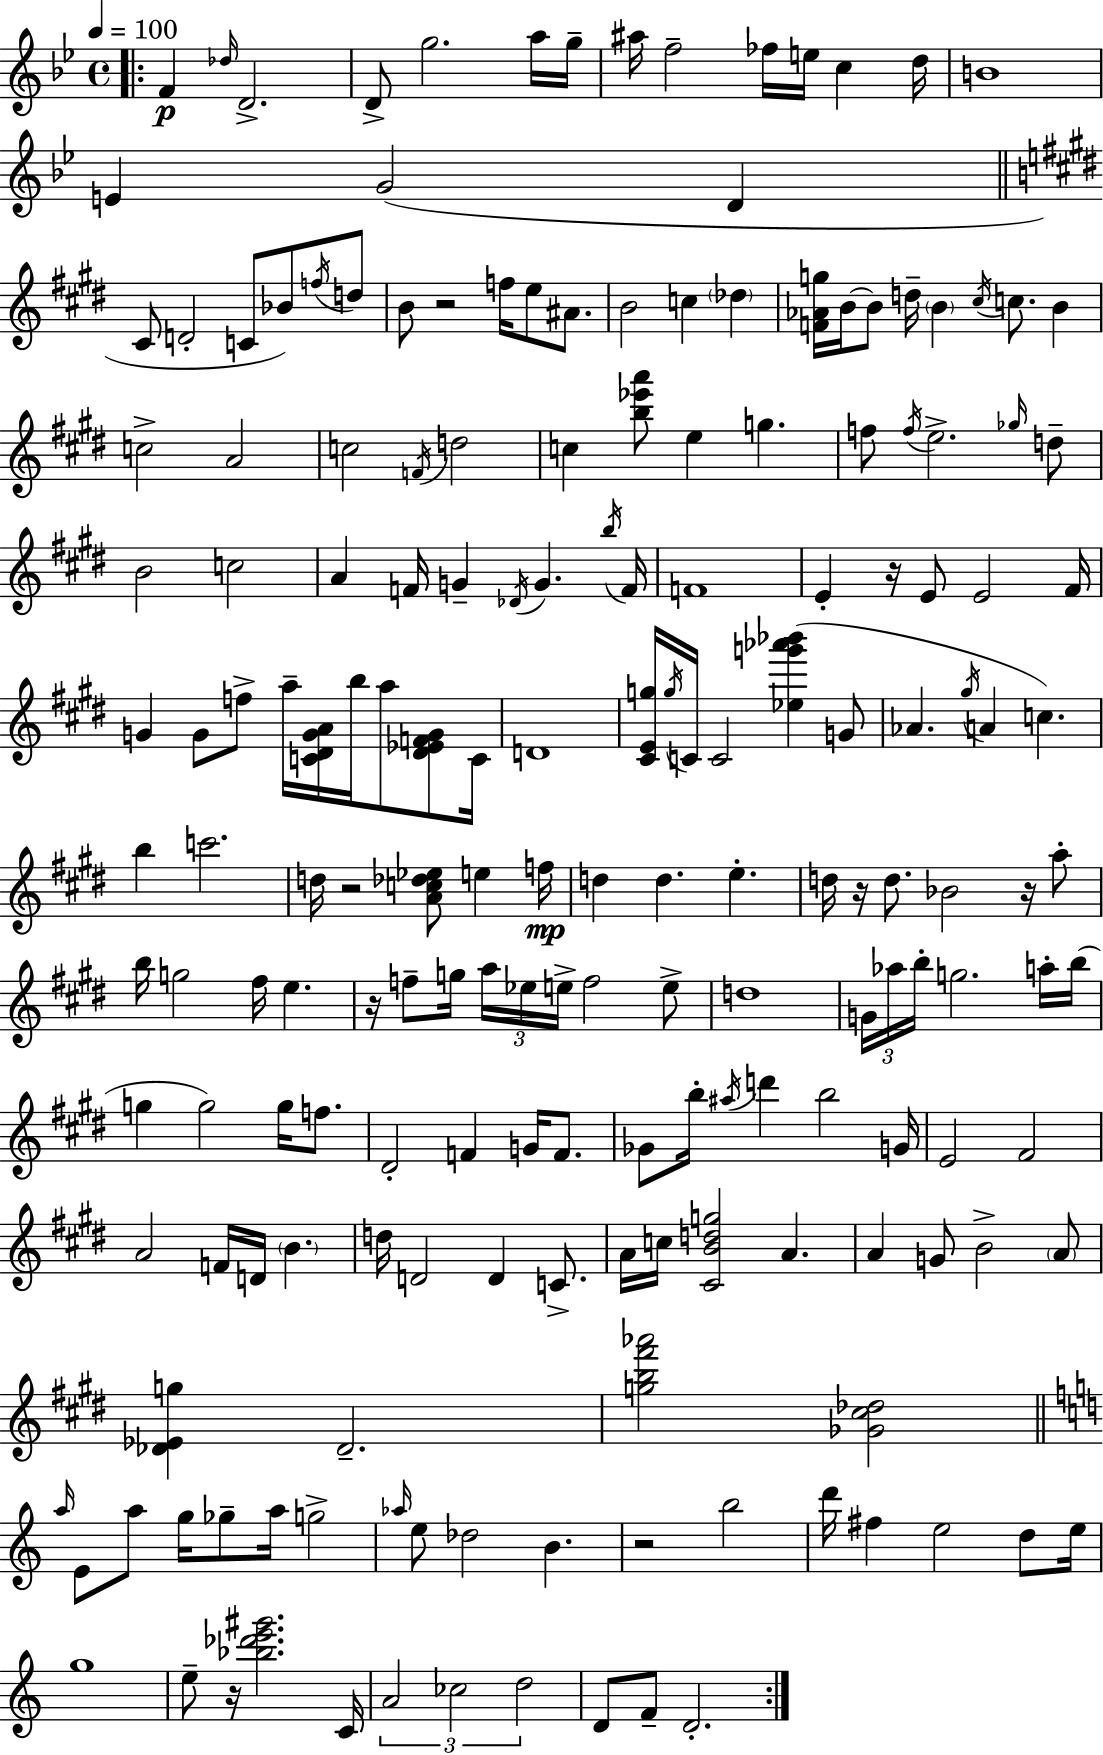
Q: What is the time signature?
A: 4/4